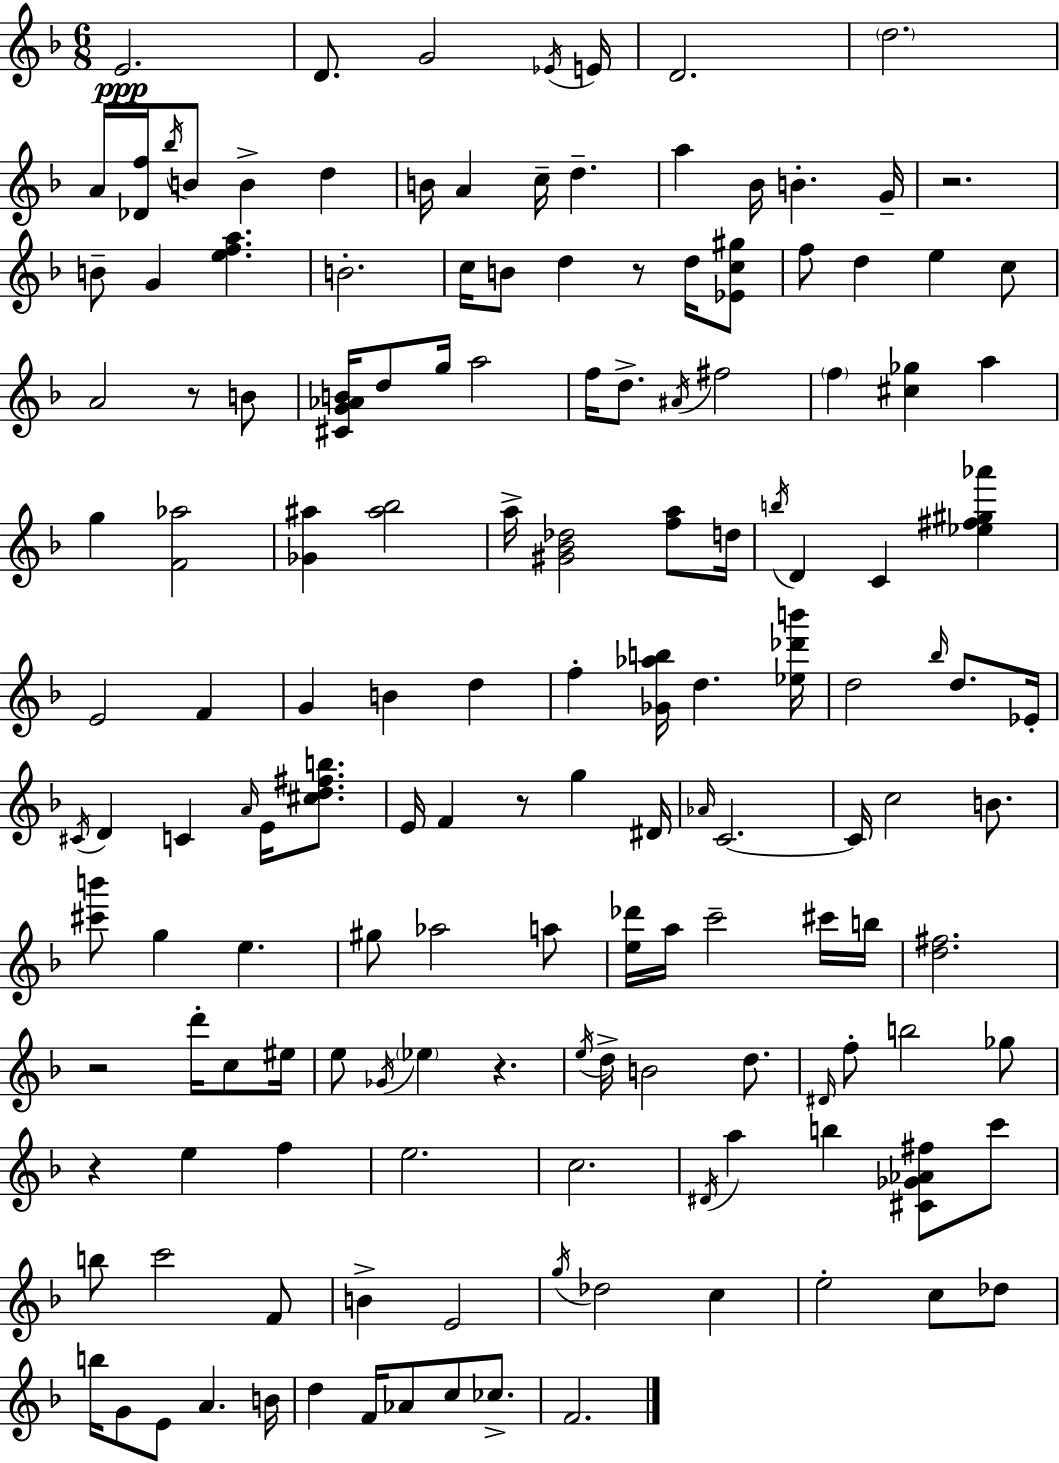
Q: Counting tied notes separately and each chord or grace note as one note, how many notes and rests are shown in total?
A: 151